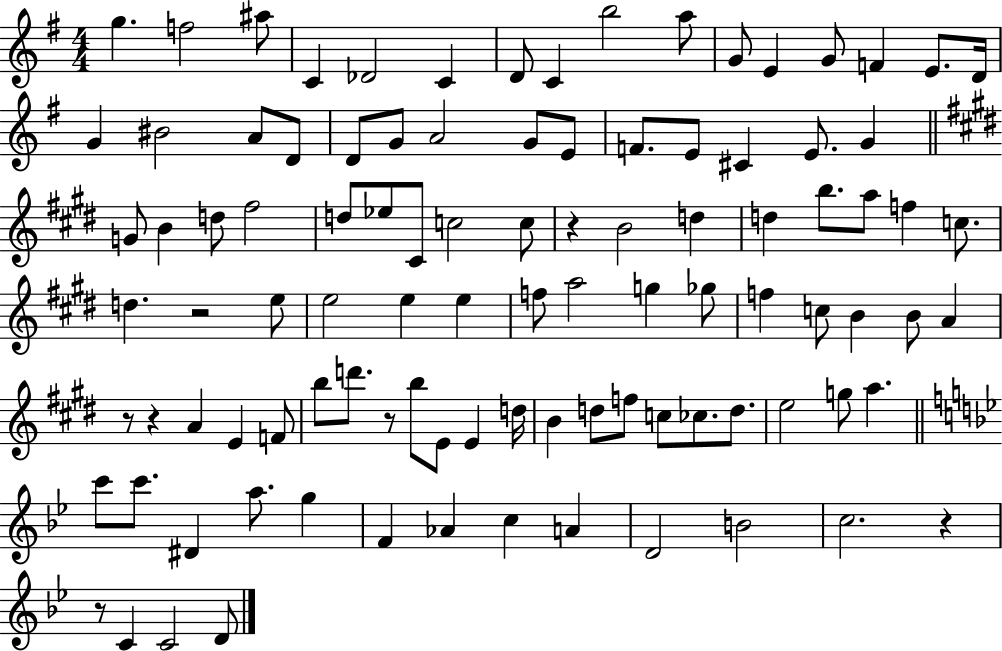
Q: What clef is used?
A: treble